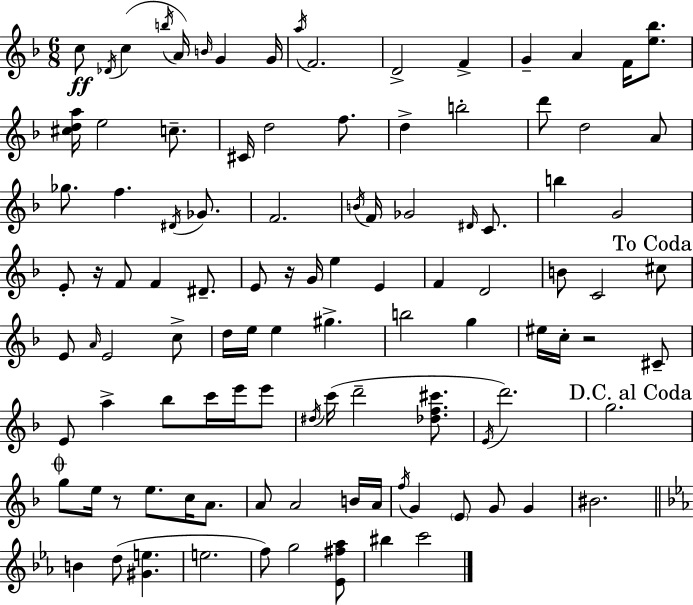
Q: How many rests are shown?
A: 4